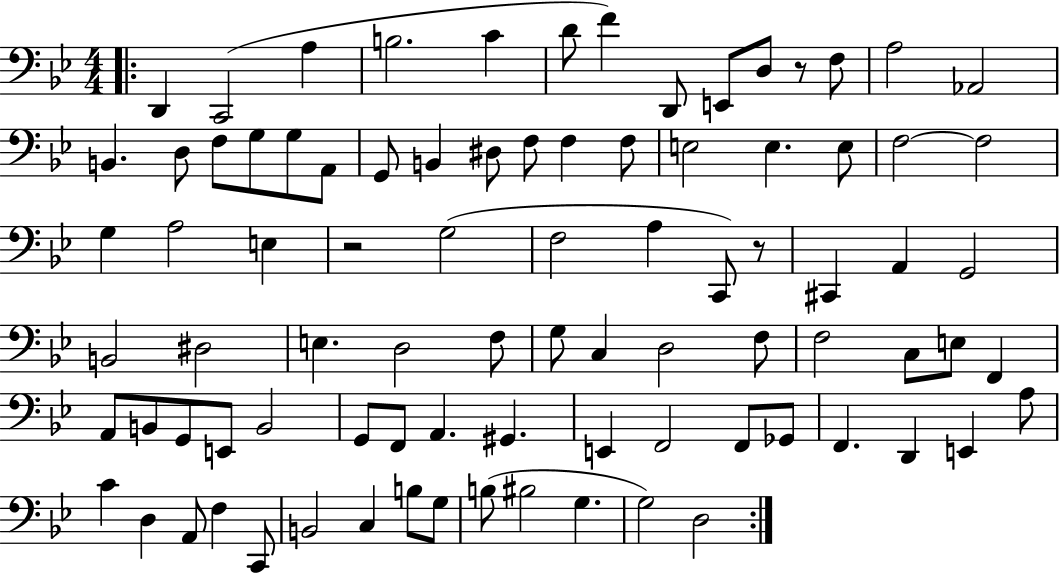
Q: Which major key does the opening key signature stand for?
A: Bb major